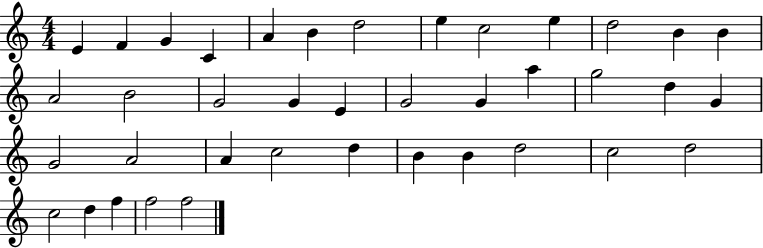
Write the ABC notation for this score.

X:1
T:
M:4/4
L:1/8
K:C
E2 F2 G2 C2 | A2 B2 d4 | e2 c4 e2 | d4 B2 B2 |
A4 B4 | G4 G2 E2 | G4 G2 a2 | g4 d2 G2 |
G4 A4 | A2 c4 d2 | B2 B2 d4 | c4 d4 |
c4 d2 f2 | f4 f4 |]